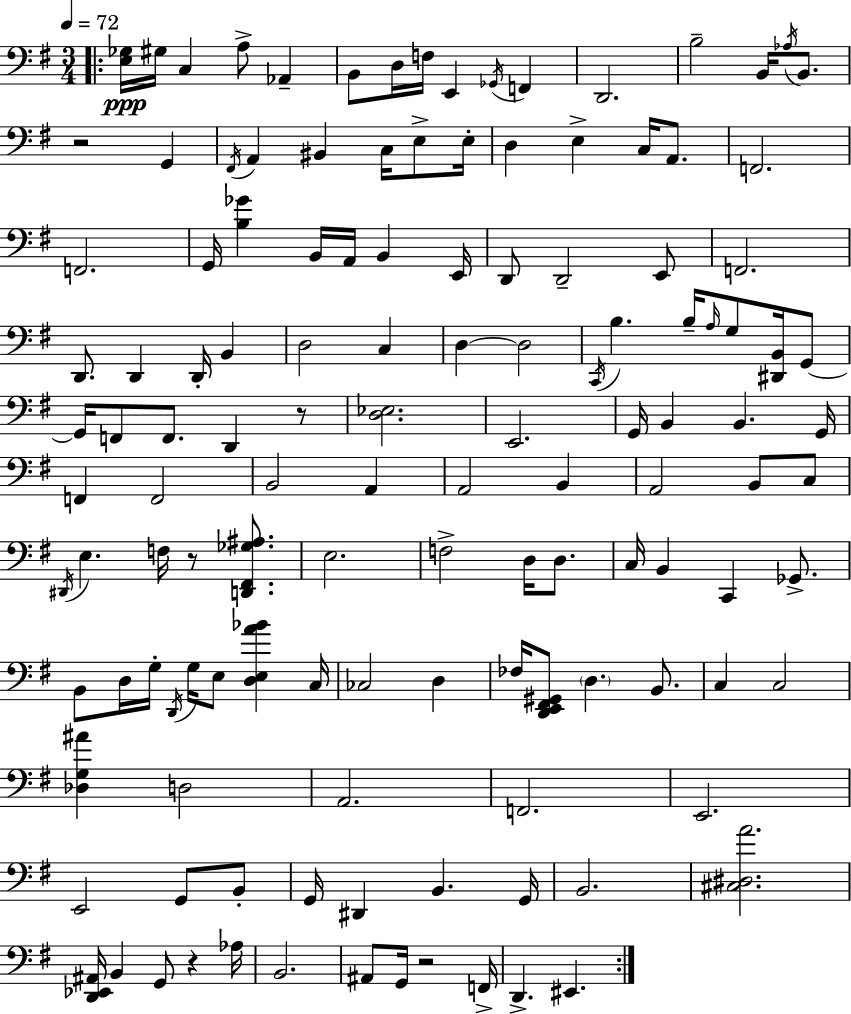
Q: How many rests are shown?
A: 5